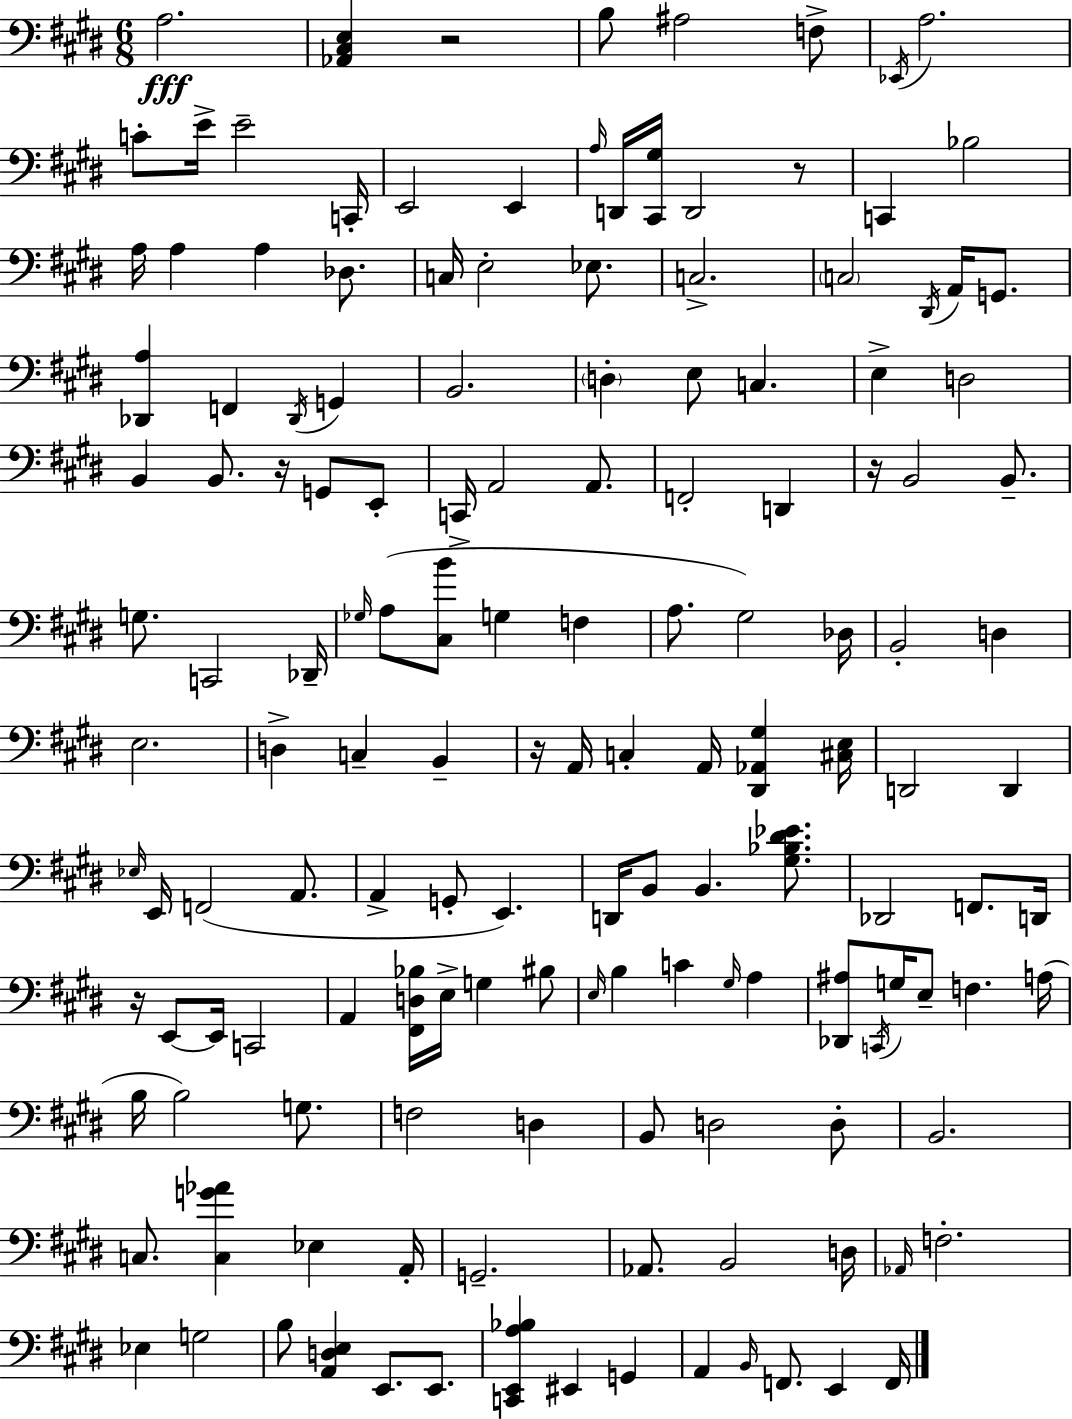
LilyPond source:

{
  \clef bass
  \numericTimeSignature
  \time 6/8
  \key e \major
  a2.\fff | <aes, cis e>4 r2 | b8 ais2 f8-> | \acciaccatura { ees,16 } a2. | \break c'8-. e'16-> e'2-- c,16-. | e,2 e,4 | \grace { a16 } d,16 <cis, gis>16 d,2 r8 | c,4 bes2 | \break a16 a4 a4 des8. | c16 e2-. ees8. | c2.-> | \parenthesize c2 \acciaccatura { dis,16 } a,16 g,8. | \break <des, a>4 f,4 \acciaccatura { des,16 } g,4 | b,2. | \parenthesize d4-. e8 c4. | e4-> d2 | \break b,4 b,8. r16 g,8 e,8-. | c,16-> a,2 a,8. | f,2-. d,4 | r16 b,2 b,8.-- | \break g8. c,2 des,16-- | \grace { ges16 } a8( <cis b'>8 g4 f4 | a8. gis2) des16 | b,2-. d4 | \break e2. | d4-> c4-- b,4-- | r16 a,16 c4-. a,16 <dis, aes, gis>4 <cis e>16 | d,2 d,4 | \break \grace { ees16 } e,16 f,2( a,8. | a,4-> g,8-. e,4.) | d,16 b,8 b,4. <gis bes dis' ees'>8. | des,2 f,8. d,16 | \break r16 e,8~ e,16 c,2 | a,4 <fis, d bes>16 e16-> g4 bis8 | \grace { e16 } b4 c'4 \grace { gis16 } a4 | <des, ais>8 \acciaccatura { c,16 } g16 e8-- f4. a16( | \break b16 b2) g8. | f2 d4 | b,8 d2 d8-. | b,2. | \break c8. <c g' aes'>4 ees4 a,16-. | g,2.-- | aes,8. b,2 d16 | \grace { aes,16 } f2.-. | \break ees4 g2 | b8 <a, d e>4 e,8. e,8. | <c, e, a bes>4 eis,4 g,4 | a,4 \grace { b,16 } f,8. e,4 f,16 | \break \bar "|."
}